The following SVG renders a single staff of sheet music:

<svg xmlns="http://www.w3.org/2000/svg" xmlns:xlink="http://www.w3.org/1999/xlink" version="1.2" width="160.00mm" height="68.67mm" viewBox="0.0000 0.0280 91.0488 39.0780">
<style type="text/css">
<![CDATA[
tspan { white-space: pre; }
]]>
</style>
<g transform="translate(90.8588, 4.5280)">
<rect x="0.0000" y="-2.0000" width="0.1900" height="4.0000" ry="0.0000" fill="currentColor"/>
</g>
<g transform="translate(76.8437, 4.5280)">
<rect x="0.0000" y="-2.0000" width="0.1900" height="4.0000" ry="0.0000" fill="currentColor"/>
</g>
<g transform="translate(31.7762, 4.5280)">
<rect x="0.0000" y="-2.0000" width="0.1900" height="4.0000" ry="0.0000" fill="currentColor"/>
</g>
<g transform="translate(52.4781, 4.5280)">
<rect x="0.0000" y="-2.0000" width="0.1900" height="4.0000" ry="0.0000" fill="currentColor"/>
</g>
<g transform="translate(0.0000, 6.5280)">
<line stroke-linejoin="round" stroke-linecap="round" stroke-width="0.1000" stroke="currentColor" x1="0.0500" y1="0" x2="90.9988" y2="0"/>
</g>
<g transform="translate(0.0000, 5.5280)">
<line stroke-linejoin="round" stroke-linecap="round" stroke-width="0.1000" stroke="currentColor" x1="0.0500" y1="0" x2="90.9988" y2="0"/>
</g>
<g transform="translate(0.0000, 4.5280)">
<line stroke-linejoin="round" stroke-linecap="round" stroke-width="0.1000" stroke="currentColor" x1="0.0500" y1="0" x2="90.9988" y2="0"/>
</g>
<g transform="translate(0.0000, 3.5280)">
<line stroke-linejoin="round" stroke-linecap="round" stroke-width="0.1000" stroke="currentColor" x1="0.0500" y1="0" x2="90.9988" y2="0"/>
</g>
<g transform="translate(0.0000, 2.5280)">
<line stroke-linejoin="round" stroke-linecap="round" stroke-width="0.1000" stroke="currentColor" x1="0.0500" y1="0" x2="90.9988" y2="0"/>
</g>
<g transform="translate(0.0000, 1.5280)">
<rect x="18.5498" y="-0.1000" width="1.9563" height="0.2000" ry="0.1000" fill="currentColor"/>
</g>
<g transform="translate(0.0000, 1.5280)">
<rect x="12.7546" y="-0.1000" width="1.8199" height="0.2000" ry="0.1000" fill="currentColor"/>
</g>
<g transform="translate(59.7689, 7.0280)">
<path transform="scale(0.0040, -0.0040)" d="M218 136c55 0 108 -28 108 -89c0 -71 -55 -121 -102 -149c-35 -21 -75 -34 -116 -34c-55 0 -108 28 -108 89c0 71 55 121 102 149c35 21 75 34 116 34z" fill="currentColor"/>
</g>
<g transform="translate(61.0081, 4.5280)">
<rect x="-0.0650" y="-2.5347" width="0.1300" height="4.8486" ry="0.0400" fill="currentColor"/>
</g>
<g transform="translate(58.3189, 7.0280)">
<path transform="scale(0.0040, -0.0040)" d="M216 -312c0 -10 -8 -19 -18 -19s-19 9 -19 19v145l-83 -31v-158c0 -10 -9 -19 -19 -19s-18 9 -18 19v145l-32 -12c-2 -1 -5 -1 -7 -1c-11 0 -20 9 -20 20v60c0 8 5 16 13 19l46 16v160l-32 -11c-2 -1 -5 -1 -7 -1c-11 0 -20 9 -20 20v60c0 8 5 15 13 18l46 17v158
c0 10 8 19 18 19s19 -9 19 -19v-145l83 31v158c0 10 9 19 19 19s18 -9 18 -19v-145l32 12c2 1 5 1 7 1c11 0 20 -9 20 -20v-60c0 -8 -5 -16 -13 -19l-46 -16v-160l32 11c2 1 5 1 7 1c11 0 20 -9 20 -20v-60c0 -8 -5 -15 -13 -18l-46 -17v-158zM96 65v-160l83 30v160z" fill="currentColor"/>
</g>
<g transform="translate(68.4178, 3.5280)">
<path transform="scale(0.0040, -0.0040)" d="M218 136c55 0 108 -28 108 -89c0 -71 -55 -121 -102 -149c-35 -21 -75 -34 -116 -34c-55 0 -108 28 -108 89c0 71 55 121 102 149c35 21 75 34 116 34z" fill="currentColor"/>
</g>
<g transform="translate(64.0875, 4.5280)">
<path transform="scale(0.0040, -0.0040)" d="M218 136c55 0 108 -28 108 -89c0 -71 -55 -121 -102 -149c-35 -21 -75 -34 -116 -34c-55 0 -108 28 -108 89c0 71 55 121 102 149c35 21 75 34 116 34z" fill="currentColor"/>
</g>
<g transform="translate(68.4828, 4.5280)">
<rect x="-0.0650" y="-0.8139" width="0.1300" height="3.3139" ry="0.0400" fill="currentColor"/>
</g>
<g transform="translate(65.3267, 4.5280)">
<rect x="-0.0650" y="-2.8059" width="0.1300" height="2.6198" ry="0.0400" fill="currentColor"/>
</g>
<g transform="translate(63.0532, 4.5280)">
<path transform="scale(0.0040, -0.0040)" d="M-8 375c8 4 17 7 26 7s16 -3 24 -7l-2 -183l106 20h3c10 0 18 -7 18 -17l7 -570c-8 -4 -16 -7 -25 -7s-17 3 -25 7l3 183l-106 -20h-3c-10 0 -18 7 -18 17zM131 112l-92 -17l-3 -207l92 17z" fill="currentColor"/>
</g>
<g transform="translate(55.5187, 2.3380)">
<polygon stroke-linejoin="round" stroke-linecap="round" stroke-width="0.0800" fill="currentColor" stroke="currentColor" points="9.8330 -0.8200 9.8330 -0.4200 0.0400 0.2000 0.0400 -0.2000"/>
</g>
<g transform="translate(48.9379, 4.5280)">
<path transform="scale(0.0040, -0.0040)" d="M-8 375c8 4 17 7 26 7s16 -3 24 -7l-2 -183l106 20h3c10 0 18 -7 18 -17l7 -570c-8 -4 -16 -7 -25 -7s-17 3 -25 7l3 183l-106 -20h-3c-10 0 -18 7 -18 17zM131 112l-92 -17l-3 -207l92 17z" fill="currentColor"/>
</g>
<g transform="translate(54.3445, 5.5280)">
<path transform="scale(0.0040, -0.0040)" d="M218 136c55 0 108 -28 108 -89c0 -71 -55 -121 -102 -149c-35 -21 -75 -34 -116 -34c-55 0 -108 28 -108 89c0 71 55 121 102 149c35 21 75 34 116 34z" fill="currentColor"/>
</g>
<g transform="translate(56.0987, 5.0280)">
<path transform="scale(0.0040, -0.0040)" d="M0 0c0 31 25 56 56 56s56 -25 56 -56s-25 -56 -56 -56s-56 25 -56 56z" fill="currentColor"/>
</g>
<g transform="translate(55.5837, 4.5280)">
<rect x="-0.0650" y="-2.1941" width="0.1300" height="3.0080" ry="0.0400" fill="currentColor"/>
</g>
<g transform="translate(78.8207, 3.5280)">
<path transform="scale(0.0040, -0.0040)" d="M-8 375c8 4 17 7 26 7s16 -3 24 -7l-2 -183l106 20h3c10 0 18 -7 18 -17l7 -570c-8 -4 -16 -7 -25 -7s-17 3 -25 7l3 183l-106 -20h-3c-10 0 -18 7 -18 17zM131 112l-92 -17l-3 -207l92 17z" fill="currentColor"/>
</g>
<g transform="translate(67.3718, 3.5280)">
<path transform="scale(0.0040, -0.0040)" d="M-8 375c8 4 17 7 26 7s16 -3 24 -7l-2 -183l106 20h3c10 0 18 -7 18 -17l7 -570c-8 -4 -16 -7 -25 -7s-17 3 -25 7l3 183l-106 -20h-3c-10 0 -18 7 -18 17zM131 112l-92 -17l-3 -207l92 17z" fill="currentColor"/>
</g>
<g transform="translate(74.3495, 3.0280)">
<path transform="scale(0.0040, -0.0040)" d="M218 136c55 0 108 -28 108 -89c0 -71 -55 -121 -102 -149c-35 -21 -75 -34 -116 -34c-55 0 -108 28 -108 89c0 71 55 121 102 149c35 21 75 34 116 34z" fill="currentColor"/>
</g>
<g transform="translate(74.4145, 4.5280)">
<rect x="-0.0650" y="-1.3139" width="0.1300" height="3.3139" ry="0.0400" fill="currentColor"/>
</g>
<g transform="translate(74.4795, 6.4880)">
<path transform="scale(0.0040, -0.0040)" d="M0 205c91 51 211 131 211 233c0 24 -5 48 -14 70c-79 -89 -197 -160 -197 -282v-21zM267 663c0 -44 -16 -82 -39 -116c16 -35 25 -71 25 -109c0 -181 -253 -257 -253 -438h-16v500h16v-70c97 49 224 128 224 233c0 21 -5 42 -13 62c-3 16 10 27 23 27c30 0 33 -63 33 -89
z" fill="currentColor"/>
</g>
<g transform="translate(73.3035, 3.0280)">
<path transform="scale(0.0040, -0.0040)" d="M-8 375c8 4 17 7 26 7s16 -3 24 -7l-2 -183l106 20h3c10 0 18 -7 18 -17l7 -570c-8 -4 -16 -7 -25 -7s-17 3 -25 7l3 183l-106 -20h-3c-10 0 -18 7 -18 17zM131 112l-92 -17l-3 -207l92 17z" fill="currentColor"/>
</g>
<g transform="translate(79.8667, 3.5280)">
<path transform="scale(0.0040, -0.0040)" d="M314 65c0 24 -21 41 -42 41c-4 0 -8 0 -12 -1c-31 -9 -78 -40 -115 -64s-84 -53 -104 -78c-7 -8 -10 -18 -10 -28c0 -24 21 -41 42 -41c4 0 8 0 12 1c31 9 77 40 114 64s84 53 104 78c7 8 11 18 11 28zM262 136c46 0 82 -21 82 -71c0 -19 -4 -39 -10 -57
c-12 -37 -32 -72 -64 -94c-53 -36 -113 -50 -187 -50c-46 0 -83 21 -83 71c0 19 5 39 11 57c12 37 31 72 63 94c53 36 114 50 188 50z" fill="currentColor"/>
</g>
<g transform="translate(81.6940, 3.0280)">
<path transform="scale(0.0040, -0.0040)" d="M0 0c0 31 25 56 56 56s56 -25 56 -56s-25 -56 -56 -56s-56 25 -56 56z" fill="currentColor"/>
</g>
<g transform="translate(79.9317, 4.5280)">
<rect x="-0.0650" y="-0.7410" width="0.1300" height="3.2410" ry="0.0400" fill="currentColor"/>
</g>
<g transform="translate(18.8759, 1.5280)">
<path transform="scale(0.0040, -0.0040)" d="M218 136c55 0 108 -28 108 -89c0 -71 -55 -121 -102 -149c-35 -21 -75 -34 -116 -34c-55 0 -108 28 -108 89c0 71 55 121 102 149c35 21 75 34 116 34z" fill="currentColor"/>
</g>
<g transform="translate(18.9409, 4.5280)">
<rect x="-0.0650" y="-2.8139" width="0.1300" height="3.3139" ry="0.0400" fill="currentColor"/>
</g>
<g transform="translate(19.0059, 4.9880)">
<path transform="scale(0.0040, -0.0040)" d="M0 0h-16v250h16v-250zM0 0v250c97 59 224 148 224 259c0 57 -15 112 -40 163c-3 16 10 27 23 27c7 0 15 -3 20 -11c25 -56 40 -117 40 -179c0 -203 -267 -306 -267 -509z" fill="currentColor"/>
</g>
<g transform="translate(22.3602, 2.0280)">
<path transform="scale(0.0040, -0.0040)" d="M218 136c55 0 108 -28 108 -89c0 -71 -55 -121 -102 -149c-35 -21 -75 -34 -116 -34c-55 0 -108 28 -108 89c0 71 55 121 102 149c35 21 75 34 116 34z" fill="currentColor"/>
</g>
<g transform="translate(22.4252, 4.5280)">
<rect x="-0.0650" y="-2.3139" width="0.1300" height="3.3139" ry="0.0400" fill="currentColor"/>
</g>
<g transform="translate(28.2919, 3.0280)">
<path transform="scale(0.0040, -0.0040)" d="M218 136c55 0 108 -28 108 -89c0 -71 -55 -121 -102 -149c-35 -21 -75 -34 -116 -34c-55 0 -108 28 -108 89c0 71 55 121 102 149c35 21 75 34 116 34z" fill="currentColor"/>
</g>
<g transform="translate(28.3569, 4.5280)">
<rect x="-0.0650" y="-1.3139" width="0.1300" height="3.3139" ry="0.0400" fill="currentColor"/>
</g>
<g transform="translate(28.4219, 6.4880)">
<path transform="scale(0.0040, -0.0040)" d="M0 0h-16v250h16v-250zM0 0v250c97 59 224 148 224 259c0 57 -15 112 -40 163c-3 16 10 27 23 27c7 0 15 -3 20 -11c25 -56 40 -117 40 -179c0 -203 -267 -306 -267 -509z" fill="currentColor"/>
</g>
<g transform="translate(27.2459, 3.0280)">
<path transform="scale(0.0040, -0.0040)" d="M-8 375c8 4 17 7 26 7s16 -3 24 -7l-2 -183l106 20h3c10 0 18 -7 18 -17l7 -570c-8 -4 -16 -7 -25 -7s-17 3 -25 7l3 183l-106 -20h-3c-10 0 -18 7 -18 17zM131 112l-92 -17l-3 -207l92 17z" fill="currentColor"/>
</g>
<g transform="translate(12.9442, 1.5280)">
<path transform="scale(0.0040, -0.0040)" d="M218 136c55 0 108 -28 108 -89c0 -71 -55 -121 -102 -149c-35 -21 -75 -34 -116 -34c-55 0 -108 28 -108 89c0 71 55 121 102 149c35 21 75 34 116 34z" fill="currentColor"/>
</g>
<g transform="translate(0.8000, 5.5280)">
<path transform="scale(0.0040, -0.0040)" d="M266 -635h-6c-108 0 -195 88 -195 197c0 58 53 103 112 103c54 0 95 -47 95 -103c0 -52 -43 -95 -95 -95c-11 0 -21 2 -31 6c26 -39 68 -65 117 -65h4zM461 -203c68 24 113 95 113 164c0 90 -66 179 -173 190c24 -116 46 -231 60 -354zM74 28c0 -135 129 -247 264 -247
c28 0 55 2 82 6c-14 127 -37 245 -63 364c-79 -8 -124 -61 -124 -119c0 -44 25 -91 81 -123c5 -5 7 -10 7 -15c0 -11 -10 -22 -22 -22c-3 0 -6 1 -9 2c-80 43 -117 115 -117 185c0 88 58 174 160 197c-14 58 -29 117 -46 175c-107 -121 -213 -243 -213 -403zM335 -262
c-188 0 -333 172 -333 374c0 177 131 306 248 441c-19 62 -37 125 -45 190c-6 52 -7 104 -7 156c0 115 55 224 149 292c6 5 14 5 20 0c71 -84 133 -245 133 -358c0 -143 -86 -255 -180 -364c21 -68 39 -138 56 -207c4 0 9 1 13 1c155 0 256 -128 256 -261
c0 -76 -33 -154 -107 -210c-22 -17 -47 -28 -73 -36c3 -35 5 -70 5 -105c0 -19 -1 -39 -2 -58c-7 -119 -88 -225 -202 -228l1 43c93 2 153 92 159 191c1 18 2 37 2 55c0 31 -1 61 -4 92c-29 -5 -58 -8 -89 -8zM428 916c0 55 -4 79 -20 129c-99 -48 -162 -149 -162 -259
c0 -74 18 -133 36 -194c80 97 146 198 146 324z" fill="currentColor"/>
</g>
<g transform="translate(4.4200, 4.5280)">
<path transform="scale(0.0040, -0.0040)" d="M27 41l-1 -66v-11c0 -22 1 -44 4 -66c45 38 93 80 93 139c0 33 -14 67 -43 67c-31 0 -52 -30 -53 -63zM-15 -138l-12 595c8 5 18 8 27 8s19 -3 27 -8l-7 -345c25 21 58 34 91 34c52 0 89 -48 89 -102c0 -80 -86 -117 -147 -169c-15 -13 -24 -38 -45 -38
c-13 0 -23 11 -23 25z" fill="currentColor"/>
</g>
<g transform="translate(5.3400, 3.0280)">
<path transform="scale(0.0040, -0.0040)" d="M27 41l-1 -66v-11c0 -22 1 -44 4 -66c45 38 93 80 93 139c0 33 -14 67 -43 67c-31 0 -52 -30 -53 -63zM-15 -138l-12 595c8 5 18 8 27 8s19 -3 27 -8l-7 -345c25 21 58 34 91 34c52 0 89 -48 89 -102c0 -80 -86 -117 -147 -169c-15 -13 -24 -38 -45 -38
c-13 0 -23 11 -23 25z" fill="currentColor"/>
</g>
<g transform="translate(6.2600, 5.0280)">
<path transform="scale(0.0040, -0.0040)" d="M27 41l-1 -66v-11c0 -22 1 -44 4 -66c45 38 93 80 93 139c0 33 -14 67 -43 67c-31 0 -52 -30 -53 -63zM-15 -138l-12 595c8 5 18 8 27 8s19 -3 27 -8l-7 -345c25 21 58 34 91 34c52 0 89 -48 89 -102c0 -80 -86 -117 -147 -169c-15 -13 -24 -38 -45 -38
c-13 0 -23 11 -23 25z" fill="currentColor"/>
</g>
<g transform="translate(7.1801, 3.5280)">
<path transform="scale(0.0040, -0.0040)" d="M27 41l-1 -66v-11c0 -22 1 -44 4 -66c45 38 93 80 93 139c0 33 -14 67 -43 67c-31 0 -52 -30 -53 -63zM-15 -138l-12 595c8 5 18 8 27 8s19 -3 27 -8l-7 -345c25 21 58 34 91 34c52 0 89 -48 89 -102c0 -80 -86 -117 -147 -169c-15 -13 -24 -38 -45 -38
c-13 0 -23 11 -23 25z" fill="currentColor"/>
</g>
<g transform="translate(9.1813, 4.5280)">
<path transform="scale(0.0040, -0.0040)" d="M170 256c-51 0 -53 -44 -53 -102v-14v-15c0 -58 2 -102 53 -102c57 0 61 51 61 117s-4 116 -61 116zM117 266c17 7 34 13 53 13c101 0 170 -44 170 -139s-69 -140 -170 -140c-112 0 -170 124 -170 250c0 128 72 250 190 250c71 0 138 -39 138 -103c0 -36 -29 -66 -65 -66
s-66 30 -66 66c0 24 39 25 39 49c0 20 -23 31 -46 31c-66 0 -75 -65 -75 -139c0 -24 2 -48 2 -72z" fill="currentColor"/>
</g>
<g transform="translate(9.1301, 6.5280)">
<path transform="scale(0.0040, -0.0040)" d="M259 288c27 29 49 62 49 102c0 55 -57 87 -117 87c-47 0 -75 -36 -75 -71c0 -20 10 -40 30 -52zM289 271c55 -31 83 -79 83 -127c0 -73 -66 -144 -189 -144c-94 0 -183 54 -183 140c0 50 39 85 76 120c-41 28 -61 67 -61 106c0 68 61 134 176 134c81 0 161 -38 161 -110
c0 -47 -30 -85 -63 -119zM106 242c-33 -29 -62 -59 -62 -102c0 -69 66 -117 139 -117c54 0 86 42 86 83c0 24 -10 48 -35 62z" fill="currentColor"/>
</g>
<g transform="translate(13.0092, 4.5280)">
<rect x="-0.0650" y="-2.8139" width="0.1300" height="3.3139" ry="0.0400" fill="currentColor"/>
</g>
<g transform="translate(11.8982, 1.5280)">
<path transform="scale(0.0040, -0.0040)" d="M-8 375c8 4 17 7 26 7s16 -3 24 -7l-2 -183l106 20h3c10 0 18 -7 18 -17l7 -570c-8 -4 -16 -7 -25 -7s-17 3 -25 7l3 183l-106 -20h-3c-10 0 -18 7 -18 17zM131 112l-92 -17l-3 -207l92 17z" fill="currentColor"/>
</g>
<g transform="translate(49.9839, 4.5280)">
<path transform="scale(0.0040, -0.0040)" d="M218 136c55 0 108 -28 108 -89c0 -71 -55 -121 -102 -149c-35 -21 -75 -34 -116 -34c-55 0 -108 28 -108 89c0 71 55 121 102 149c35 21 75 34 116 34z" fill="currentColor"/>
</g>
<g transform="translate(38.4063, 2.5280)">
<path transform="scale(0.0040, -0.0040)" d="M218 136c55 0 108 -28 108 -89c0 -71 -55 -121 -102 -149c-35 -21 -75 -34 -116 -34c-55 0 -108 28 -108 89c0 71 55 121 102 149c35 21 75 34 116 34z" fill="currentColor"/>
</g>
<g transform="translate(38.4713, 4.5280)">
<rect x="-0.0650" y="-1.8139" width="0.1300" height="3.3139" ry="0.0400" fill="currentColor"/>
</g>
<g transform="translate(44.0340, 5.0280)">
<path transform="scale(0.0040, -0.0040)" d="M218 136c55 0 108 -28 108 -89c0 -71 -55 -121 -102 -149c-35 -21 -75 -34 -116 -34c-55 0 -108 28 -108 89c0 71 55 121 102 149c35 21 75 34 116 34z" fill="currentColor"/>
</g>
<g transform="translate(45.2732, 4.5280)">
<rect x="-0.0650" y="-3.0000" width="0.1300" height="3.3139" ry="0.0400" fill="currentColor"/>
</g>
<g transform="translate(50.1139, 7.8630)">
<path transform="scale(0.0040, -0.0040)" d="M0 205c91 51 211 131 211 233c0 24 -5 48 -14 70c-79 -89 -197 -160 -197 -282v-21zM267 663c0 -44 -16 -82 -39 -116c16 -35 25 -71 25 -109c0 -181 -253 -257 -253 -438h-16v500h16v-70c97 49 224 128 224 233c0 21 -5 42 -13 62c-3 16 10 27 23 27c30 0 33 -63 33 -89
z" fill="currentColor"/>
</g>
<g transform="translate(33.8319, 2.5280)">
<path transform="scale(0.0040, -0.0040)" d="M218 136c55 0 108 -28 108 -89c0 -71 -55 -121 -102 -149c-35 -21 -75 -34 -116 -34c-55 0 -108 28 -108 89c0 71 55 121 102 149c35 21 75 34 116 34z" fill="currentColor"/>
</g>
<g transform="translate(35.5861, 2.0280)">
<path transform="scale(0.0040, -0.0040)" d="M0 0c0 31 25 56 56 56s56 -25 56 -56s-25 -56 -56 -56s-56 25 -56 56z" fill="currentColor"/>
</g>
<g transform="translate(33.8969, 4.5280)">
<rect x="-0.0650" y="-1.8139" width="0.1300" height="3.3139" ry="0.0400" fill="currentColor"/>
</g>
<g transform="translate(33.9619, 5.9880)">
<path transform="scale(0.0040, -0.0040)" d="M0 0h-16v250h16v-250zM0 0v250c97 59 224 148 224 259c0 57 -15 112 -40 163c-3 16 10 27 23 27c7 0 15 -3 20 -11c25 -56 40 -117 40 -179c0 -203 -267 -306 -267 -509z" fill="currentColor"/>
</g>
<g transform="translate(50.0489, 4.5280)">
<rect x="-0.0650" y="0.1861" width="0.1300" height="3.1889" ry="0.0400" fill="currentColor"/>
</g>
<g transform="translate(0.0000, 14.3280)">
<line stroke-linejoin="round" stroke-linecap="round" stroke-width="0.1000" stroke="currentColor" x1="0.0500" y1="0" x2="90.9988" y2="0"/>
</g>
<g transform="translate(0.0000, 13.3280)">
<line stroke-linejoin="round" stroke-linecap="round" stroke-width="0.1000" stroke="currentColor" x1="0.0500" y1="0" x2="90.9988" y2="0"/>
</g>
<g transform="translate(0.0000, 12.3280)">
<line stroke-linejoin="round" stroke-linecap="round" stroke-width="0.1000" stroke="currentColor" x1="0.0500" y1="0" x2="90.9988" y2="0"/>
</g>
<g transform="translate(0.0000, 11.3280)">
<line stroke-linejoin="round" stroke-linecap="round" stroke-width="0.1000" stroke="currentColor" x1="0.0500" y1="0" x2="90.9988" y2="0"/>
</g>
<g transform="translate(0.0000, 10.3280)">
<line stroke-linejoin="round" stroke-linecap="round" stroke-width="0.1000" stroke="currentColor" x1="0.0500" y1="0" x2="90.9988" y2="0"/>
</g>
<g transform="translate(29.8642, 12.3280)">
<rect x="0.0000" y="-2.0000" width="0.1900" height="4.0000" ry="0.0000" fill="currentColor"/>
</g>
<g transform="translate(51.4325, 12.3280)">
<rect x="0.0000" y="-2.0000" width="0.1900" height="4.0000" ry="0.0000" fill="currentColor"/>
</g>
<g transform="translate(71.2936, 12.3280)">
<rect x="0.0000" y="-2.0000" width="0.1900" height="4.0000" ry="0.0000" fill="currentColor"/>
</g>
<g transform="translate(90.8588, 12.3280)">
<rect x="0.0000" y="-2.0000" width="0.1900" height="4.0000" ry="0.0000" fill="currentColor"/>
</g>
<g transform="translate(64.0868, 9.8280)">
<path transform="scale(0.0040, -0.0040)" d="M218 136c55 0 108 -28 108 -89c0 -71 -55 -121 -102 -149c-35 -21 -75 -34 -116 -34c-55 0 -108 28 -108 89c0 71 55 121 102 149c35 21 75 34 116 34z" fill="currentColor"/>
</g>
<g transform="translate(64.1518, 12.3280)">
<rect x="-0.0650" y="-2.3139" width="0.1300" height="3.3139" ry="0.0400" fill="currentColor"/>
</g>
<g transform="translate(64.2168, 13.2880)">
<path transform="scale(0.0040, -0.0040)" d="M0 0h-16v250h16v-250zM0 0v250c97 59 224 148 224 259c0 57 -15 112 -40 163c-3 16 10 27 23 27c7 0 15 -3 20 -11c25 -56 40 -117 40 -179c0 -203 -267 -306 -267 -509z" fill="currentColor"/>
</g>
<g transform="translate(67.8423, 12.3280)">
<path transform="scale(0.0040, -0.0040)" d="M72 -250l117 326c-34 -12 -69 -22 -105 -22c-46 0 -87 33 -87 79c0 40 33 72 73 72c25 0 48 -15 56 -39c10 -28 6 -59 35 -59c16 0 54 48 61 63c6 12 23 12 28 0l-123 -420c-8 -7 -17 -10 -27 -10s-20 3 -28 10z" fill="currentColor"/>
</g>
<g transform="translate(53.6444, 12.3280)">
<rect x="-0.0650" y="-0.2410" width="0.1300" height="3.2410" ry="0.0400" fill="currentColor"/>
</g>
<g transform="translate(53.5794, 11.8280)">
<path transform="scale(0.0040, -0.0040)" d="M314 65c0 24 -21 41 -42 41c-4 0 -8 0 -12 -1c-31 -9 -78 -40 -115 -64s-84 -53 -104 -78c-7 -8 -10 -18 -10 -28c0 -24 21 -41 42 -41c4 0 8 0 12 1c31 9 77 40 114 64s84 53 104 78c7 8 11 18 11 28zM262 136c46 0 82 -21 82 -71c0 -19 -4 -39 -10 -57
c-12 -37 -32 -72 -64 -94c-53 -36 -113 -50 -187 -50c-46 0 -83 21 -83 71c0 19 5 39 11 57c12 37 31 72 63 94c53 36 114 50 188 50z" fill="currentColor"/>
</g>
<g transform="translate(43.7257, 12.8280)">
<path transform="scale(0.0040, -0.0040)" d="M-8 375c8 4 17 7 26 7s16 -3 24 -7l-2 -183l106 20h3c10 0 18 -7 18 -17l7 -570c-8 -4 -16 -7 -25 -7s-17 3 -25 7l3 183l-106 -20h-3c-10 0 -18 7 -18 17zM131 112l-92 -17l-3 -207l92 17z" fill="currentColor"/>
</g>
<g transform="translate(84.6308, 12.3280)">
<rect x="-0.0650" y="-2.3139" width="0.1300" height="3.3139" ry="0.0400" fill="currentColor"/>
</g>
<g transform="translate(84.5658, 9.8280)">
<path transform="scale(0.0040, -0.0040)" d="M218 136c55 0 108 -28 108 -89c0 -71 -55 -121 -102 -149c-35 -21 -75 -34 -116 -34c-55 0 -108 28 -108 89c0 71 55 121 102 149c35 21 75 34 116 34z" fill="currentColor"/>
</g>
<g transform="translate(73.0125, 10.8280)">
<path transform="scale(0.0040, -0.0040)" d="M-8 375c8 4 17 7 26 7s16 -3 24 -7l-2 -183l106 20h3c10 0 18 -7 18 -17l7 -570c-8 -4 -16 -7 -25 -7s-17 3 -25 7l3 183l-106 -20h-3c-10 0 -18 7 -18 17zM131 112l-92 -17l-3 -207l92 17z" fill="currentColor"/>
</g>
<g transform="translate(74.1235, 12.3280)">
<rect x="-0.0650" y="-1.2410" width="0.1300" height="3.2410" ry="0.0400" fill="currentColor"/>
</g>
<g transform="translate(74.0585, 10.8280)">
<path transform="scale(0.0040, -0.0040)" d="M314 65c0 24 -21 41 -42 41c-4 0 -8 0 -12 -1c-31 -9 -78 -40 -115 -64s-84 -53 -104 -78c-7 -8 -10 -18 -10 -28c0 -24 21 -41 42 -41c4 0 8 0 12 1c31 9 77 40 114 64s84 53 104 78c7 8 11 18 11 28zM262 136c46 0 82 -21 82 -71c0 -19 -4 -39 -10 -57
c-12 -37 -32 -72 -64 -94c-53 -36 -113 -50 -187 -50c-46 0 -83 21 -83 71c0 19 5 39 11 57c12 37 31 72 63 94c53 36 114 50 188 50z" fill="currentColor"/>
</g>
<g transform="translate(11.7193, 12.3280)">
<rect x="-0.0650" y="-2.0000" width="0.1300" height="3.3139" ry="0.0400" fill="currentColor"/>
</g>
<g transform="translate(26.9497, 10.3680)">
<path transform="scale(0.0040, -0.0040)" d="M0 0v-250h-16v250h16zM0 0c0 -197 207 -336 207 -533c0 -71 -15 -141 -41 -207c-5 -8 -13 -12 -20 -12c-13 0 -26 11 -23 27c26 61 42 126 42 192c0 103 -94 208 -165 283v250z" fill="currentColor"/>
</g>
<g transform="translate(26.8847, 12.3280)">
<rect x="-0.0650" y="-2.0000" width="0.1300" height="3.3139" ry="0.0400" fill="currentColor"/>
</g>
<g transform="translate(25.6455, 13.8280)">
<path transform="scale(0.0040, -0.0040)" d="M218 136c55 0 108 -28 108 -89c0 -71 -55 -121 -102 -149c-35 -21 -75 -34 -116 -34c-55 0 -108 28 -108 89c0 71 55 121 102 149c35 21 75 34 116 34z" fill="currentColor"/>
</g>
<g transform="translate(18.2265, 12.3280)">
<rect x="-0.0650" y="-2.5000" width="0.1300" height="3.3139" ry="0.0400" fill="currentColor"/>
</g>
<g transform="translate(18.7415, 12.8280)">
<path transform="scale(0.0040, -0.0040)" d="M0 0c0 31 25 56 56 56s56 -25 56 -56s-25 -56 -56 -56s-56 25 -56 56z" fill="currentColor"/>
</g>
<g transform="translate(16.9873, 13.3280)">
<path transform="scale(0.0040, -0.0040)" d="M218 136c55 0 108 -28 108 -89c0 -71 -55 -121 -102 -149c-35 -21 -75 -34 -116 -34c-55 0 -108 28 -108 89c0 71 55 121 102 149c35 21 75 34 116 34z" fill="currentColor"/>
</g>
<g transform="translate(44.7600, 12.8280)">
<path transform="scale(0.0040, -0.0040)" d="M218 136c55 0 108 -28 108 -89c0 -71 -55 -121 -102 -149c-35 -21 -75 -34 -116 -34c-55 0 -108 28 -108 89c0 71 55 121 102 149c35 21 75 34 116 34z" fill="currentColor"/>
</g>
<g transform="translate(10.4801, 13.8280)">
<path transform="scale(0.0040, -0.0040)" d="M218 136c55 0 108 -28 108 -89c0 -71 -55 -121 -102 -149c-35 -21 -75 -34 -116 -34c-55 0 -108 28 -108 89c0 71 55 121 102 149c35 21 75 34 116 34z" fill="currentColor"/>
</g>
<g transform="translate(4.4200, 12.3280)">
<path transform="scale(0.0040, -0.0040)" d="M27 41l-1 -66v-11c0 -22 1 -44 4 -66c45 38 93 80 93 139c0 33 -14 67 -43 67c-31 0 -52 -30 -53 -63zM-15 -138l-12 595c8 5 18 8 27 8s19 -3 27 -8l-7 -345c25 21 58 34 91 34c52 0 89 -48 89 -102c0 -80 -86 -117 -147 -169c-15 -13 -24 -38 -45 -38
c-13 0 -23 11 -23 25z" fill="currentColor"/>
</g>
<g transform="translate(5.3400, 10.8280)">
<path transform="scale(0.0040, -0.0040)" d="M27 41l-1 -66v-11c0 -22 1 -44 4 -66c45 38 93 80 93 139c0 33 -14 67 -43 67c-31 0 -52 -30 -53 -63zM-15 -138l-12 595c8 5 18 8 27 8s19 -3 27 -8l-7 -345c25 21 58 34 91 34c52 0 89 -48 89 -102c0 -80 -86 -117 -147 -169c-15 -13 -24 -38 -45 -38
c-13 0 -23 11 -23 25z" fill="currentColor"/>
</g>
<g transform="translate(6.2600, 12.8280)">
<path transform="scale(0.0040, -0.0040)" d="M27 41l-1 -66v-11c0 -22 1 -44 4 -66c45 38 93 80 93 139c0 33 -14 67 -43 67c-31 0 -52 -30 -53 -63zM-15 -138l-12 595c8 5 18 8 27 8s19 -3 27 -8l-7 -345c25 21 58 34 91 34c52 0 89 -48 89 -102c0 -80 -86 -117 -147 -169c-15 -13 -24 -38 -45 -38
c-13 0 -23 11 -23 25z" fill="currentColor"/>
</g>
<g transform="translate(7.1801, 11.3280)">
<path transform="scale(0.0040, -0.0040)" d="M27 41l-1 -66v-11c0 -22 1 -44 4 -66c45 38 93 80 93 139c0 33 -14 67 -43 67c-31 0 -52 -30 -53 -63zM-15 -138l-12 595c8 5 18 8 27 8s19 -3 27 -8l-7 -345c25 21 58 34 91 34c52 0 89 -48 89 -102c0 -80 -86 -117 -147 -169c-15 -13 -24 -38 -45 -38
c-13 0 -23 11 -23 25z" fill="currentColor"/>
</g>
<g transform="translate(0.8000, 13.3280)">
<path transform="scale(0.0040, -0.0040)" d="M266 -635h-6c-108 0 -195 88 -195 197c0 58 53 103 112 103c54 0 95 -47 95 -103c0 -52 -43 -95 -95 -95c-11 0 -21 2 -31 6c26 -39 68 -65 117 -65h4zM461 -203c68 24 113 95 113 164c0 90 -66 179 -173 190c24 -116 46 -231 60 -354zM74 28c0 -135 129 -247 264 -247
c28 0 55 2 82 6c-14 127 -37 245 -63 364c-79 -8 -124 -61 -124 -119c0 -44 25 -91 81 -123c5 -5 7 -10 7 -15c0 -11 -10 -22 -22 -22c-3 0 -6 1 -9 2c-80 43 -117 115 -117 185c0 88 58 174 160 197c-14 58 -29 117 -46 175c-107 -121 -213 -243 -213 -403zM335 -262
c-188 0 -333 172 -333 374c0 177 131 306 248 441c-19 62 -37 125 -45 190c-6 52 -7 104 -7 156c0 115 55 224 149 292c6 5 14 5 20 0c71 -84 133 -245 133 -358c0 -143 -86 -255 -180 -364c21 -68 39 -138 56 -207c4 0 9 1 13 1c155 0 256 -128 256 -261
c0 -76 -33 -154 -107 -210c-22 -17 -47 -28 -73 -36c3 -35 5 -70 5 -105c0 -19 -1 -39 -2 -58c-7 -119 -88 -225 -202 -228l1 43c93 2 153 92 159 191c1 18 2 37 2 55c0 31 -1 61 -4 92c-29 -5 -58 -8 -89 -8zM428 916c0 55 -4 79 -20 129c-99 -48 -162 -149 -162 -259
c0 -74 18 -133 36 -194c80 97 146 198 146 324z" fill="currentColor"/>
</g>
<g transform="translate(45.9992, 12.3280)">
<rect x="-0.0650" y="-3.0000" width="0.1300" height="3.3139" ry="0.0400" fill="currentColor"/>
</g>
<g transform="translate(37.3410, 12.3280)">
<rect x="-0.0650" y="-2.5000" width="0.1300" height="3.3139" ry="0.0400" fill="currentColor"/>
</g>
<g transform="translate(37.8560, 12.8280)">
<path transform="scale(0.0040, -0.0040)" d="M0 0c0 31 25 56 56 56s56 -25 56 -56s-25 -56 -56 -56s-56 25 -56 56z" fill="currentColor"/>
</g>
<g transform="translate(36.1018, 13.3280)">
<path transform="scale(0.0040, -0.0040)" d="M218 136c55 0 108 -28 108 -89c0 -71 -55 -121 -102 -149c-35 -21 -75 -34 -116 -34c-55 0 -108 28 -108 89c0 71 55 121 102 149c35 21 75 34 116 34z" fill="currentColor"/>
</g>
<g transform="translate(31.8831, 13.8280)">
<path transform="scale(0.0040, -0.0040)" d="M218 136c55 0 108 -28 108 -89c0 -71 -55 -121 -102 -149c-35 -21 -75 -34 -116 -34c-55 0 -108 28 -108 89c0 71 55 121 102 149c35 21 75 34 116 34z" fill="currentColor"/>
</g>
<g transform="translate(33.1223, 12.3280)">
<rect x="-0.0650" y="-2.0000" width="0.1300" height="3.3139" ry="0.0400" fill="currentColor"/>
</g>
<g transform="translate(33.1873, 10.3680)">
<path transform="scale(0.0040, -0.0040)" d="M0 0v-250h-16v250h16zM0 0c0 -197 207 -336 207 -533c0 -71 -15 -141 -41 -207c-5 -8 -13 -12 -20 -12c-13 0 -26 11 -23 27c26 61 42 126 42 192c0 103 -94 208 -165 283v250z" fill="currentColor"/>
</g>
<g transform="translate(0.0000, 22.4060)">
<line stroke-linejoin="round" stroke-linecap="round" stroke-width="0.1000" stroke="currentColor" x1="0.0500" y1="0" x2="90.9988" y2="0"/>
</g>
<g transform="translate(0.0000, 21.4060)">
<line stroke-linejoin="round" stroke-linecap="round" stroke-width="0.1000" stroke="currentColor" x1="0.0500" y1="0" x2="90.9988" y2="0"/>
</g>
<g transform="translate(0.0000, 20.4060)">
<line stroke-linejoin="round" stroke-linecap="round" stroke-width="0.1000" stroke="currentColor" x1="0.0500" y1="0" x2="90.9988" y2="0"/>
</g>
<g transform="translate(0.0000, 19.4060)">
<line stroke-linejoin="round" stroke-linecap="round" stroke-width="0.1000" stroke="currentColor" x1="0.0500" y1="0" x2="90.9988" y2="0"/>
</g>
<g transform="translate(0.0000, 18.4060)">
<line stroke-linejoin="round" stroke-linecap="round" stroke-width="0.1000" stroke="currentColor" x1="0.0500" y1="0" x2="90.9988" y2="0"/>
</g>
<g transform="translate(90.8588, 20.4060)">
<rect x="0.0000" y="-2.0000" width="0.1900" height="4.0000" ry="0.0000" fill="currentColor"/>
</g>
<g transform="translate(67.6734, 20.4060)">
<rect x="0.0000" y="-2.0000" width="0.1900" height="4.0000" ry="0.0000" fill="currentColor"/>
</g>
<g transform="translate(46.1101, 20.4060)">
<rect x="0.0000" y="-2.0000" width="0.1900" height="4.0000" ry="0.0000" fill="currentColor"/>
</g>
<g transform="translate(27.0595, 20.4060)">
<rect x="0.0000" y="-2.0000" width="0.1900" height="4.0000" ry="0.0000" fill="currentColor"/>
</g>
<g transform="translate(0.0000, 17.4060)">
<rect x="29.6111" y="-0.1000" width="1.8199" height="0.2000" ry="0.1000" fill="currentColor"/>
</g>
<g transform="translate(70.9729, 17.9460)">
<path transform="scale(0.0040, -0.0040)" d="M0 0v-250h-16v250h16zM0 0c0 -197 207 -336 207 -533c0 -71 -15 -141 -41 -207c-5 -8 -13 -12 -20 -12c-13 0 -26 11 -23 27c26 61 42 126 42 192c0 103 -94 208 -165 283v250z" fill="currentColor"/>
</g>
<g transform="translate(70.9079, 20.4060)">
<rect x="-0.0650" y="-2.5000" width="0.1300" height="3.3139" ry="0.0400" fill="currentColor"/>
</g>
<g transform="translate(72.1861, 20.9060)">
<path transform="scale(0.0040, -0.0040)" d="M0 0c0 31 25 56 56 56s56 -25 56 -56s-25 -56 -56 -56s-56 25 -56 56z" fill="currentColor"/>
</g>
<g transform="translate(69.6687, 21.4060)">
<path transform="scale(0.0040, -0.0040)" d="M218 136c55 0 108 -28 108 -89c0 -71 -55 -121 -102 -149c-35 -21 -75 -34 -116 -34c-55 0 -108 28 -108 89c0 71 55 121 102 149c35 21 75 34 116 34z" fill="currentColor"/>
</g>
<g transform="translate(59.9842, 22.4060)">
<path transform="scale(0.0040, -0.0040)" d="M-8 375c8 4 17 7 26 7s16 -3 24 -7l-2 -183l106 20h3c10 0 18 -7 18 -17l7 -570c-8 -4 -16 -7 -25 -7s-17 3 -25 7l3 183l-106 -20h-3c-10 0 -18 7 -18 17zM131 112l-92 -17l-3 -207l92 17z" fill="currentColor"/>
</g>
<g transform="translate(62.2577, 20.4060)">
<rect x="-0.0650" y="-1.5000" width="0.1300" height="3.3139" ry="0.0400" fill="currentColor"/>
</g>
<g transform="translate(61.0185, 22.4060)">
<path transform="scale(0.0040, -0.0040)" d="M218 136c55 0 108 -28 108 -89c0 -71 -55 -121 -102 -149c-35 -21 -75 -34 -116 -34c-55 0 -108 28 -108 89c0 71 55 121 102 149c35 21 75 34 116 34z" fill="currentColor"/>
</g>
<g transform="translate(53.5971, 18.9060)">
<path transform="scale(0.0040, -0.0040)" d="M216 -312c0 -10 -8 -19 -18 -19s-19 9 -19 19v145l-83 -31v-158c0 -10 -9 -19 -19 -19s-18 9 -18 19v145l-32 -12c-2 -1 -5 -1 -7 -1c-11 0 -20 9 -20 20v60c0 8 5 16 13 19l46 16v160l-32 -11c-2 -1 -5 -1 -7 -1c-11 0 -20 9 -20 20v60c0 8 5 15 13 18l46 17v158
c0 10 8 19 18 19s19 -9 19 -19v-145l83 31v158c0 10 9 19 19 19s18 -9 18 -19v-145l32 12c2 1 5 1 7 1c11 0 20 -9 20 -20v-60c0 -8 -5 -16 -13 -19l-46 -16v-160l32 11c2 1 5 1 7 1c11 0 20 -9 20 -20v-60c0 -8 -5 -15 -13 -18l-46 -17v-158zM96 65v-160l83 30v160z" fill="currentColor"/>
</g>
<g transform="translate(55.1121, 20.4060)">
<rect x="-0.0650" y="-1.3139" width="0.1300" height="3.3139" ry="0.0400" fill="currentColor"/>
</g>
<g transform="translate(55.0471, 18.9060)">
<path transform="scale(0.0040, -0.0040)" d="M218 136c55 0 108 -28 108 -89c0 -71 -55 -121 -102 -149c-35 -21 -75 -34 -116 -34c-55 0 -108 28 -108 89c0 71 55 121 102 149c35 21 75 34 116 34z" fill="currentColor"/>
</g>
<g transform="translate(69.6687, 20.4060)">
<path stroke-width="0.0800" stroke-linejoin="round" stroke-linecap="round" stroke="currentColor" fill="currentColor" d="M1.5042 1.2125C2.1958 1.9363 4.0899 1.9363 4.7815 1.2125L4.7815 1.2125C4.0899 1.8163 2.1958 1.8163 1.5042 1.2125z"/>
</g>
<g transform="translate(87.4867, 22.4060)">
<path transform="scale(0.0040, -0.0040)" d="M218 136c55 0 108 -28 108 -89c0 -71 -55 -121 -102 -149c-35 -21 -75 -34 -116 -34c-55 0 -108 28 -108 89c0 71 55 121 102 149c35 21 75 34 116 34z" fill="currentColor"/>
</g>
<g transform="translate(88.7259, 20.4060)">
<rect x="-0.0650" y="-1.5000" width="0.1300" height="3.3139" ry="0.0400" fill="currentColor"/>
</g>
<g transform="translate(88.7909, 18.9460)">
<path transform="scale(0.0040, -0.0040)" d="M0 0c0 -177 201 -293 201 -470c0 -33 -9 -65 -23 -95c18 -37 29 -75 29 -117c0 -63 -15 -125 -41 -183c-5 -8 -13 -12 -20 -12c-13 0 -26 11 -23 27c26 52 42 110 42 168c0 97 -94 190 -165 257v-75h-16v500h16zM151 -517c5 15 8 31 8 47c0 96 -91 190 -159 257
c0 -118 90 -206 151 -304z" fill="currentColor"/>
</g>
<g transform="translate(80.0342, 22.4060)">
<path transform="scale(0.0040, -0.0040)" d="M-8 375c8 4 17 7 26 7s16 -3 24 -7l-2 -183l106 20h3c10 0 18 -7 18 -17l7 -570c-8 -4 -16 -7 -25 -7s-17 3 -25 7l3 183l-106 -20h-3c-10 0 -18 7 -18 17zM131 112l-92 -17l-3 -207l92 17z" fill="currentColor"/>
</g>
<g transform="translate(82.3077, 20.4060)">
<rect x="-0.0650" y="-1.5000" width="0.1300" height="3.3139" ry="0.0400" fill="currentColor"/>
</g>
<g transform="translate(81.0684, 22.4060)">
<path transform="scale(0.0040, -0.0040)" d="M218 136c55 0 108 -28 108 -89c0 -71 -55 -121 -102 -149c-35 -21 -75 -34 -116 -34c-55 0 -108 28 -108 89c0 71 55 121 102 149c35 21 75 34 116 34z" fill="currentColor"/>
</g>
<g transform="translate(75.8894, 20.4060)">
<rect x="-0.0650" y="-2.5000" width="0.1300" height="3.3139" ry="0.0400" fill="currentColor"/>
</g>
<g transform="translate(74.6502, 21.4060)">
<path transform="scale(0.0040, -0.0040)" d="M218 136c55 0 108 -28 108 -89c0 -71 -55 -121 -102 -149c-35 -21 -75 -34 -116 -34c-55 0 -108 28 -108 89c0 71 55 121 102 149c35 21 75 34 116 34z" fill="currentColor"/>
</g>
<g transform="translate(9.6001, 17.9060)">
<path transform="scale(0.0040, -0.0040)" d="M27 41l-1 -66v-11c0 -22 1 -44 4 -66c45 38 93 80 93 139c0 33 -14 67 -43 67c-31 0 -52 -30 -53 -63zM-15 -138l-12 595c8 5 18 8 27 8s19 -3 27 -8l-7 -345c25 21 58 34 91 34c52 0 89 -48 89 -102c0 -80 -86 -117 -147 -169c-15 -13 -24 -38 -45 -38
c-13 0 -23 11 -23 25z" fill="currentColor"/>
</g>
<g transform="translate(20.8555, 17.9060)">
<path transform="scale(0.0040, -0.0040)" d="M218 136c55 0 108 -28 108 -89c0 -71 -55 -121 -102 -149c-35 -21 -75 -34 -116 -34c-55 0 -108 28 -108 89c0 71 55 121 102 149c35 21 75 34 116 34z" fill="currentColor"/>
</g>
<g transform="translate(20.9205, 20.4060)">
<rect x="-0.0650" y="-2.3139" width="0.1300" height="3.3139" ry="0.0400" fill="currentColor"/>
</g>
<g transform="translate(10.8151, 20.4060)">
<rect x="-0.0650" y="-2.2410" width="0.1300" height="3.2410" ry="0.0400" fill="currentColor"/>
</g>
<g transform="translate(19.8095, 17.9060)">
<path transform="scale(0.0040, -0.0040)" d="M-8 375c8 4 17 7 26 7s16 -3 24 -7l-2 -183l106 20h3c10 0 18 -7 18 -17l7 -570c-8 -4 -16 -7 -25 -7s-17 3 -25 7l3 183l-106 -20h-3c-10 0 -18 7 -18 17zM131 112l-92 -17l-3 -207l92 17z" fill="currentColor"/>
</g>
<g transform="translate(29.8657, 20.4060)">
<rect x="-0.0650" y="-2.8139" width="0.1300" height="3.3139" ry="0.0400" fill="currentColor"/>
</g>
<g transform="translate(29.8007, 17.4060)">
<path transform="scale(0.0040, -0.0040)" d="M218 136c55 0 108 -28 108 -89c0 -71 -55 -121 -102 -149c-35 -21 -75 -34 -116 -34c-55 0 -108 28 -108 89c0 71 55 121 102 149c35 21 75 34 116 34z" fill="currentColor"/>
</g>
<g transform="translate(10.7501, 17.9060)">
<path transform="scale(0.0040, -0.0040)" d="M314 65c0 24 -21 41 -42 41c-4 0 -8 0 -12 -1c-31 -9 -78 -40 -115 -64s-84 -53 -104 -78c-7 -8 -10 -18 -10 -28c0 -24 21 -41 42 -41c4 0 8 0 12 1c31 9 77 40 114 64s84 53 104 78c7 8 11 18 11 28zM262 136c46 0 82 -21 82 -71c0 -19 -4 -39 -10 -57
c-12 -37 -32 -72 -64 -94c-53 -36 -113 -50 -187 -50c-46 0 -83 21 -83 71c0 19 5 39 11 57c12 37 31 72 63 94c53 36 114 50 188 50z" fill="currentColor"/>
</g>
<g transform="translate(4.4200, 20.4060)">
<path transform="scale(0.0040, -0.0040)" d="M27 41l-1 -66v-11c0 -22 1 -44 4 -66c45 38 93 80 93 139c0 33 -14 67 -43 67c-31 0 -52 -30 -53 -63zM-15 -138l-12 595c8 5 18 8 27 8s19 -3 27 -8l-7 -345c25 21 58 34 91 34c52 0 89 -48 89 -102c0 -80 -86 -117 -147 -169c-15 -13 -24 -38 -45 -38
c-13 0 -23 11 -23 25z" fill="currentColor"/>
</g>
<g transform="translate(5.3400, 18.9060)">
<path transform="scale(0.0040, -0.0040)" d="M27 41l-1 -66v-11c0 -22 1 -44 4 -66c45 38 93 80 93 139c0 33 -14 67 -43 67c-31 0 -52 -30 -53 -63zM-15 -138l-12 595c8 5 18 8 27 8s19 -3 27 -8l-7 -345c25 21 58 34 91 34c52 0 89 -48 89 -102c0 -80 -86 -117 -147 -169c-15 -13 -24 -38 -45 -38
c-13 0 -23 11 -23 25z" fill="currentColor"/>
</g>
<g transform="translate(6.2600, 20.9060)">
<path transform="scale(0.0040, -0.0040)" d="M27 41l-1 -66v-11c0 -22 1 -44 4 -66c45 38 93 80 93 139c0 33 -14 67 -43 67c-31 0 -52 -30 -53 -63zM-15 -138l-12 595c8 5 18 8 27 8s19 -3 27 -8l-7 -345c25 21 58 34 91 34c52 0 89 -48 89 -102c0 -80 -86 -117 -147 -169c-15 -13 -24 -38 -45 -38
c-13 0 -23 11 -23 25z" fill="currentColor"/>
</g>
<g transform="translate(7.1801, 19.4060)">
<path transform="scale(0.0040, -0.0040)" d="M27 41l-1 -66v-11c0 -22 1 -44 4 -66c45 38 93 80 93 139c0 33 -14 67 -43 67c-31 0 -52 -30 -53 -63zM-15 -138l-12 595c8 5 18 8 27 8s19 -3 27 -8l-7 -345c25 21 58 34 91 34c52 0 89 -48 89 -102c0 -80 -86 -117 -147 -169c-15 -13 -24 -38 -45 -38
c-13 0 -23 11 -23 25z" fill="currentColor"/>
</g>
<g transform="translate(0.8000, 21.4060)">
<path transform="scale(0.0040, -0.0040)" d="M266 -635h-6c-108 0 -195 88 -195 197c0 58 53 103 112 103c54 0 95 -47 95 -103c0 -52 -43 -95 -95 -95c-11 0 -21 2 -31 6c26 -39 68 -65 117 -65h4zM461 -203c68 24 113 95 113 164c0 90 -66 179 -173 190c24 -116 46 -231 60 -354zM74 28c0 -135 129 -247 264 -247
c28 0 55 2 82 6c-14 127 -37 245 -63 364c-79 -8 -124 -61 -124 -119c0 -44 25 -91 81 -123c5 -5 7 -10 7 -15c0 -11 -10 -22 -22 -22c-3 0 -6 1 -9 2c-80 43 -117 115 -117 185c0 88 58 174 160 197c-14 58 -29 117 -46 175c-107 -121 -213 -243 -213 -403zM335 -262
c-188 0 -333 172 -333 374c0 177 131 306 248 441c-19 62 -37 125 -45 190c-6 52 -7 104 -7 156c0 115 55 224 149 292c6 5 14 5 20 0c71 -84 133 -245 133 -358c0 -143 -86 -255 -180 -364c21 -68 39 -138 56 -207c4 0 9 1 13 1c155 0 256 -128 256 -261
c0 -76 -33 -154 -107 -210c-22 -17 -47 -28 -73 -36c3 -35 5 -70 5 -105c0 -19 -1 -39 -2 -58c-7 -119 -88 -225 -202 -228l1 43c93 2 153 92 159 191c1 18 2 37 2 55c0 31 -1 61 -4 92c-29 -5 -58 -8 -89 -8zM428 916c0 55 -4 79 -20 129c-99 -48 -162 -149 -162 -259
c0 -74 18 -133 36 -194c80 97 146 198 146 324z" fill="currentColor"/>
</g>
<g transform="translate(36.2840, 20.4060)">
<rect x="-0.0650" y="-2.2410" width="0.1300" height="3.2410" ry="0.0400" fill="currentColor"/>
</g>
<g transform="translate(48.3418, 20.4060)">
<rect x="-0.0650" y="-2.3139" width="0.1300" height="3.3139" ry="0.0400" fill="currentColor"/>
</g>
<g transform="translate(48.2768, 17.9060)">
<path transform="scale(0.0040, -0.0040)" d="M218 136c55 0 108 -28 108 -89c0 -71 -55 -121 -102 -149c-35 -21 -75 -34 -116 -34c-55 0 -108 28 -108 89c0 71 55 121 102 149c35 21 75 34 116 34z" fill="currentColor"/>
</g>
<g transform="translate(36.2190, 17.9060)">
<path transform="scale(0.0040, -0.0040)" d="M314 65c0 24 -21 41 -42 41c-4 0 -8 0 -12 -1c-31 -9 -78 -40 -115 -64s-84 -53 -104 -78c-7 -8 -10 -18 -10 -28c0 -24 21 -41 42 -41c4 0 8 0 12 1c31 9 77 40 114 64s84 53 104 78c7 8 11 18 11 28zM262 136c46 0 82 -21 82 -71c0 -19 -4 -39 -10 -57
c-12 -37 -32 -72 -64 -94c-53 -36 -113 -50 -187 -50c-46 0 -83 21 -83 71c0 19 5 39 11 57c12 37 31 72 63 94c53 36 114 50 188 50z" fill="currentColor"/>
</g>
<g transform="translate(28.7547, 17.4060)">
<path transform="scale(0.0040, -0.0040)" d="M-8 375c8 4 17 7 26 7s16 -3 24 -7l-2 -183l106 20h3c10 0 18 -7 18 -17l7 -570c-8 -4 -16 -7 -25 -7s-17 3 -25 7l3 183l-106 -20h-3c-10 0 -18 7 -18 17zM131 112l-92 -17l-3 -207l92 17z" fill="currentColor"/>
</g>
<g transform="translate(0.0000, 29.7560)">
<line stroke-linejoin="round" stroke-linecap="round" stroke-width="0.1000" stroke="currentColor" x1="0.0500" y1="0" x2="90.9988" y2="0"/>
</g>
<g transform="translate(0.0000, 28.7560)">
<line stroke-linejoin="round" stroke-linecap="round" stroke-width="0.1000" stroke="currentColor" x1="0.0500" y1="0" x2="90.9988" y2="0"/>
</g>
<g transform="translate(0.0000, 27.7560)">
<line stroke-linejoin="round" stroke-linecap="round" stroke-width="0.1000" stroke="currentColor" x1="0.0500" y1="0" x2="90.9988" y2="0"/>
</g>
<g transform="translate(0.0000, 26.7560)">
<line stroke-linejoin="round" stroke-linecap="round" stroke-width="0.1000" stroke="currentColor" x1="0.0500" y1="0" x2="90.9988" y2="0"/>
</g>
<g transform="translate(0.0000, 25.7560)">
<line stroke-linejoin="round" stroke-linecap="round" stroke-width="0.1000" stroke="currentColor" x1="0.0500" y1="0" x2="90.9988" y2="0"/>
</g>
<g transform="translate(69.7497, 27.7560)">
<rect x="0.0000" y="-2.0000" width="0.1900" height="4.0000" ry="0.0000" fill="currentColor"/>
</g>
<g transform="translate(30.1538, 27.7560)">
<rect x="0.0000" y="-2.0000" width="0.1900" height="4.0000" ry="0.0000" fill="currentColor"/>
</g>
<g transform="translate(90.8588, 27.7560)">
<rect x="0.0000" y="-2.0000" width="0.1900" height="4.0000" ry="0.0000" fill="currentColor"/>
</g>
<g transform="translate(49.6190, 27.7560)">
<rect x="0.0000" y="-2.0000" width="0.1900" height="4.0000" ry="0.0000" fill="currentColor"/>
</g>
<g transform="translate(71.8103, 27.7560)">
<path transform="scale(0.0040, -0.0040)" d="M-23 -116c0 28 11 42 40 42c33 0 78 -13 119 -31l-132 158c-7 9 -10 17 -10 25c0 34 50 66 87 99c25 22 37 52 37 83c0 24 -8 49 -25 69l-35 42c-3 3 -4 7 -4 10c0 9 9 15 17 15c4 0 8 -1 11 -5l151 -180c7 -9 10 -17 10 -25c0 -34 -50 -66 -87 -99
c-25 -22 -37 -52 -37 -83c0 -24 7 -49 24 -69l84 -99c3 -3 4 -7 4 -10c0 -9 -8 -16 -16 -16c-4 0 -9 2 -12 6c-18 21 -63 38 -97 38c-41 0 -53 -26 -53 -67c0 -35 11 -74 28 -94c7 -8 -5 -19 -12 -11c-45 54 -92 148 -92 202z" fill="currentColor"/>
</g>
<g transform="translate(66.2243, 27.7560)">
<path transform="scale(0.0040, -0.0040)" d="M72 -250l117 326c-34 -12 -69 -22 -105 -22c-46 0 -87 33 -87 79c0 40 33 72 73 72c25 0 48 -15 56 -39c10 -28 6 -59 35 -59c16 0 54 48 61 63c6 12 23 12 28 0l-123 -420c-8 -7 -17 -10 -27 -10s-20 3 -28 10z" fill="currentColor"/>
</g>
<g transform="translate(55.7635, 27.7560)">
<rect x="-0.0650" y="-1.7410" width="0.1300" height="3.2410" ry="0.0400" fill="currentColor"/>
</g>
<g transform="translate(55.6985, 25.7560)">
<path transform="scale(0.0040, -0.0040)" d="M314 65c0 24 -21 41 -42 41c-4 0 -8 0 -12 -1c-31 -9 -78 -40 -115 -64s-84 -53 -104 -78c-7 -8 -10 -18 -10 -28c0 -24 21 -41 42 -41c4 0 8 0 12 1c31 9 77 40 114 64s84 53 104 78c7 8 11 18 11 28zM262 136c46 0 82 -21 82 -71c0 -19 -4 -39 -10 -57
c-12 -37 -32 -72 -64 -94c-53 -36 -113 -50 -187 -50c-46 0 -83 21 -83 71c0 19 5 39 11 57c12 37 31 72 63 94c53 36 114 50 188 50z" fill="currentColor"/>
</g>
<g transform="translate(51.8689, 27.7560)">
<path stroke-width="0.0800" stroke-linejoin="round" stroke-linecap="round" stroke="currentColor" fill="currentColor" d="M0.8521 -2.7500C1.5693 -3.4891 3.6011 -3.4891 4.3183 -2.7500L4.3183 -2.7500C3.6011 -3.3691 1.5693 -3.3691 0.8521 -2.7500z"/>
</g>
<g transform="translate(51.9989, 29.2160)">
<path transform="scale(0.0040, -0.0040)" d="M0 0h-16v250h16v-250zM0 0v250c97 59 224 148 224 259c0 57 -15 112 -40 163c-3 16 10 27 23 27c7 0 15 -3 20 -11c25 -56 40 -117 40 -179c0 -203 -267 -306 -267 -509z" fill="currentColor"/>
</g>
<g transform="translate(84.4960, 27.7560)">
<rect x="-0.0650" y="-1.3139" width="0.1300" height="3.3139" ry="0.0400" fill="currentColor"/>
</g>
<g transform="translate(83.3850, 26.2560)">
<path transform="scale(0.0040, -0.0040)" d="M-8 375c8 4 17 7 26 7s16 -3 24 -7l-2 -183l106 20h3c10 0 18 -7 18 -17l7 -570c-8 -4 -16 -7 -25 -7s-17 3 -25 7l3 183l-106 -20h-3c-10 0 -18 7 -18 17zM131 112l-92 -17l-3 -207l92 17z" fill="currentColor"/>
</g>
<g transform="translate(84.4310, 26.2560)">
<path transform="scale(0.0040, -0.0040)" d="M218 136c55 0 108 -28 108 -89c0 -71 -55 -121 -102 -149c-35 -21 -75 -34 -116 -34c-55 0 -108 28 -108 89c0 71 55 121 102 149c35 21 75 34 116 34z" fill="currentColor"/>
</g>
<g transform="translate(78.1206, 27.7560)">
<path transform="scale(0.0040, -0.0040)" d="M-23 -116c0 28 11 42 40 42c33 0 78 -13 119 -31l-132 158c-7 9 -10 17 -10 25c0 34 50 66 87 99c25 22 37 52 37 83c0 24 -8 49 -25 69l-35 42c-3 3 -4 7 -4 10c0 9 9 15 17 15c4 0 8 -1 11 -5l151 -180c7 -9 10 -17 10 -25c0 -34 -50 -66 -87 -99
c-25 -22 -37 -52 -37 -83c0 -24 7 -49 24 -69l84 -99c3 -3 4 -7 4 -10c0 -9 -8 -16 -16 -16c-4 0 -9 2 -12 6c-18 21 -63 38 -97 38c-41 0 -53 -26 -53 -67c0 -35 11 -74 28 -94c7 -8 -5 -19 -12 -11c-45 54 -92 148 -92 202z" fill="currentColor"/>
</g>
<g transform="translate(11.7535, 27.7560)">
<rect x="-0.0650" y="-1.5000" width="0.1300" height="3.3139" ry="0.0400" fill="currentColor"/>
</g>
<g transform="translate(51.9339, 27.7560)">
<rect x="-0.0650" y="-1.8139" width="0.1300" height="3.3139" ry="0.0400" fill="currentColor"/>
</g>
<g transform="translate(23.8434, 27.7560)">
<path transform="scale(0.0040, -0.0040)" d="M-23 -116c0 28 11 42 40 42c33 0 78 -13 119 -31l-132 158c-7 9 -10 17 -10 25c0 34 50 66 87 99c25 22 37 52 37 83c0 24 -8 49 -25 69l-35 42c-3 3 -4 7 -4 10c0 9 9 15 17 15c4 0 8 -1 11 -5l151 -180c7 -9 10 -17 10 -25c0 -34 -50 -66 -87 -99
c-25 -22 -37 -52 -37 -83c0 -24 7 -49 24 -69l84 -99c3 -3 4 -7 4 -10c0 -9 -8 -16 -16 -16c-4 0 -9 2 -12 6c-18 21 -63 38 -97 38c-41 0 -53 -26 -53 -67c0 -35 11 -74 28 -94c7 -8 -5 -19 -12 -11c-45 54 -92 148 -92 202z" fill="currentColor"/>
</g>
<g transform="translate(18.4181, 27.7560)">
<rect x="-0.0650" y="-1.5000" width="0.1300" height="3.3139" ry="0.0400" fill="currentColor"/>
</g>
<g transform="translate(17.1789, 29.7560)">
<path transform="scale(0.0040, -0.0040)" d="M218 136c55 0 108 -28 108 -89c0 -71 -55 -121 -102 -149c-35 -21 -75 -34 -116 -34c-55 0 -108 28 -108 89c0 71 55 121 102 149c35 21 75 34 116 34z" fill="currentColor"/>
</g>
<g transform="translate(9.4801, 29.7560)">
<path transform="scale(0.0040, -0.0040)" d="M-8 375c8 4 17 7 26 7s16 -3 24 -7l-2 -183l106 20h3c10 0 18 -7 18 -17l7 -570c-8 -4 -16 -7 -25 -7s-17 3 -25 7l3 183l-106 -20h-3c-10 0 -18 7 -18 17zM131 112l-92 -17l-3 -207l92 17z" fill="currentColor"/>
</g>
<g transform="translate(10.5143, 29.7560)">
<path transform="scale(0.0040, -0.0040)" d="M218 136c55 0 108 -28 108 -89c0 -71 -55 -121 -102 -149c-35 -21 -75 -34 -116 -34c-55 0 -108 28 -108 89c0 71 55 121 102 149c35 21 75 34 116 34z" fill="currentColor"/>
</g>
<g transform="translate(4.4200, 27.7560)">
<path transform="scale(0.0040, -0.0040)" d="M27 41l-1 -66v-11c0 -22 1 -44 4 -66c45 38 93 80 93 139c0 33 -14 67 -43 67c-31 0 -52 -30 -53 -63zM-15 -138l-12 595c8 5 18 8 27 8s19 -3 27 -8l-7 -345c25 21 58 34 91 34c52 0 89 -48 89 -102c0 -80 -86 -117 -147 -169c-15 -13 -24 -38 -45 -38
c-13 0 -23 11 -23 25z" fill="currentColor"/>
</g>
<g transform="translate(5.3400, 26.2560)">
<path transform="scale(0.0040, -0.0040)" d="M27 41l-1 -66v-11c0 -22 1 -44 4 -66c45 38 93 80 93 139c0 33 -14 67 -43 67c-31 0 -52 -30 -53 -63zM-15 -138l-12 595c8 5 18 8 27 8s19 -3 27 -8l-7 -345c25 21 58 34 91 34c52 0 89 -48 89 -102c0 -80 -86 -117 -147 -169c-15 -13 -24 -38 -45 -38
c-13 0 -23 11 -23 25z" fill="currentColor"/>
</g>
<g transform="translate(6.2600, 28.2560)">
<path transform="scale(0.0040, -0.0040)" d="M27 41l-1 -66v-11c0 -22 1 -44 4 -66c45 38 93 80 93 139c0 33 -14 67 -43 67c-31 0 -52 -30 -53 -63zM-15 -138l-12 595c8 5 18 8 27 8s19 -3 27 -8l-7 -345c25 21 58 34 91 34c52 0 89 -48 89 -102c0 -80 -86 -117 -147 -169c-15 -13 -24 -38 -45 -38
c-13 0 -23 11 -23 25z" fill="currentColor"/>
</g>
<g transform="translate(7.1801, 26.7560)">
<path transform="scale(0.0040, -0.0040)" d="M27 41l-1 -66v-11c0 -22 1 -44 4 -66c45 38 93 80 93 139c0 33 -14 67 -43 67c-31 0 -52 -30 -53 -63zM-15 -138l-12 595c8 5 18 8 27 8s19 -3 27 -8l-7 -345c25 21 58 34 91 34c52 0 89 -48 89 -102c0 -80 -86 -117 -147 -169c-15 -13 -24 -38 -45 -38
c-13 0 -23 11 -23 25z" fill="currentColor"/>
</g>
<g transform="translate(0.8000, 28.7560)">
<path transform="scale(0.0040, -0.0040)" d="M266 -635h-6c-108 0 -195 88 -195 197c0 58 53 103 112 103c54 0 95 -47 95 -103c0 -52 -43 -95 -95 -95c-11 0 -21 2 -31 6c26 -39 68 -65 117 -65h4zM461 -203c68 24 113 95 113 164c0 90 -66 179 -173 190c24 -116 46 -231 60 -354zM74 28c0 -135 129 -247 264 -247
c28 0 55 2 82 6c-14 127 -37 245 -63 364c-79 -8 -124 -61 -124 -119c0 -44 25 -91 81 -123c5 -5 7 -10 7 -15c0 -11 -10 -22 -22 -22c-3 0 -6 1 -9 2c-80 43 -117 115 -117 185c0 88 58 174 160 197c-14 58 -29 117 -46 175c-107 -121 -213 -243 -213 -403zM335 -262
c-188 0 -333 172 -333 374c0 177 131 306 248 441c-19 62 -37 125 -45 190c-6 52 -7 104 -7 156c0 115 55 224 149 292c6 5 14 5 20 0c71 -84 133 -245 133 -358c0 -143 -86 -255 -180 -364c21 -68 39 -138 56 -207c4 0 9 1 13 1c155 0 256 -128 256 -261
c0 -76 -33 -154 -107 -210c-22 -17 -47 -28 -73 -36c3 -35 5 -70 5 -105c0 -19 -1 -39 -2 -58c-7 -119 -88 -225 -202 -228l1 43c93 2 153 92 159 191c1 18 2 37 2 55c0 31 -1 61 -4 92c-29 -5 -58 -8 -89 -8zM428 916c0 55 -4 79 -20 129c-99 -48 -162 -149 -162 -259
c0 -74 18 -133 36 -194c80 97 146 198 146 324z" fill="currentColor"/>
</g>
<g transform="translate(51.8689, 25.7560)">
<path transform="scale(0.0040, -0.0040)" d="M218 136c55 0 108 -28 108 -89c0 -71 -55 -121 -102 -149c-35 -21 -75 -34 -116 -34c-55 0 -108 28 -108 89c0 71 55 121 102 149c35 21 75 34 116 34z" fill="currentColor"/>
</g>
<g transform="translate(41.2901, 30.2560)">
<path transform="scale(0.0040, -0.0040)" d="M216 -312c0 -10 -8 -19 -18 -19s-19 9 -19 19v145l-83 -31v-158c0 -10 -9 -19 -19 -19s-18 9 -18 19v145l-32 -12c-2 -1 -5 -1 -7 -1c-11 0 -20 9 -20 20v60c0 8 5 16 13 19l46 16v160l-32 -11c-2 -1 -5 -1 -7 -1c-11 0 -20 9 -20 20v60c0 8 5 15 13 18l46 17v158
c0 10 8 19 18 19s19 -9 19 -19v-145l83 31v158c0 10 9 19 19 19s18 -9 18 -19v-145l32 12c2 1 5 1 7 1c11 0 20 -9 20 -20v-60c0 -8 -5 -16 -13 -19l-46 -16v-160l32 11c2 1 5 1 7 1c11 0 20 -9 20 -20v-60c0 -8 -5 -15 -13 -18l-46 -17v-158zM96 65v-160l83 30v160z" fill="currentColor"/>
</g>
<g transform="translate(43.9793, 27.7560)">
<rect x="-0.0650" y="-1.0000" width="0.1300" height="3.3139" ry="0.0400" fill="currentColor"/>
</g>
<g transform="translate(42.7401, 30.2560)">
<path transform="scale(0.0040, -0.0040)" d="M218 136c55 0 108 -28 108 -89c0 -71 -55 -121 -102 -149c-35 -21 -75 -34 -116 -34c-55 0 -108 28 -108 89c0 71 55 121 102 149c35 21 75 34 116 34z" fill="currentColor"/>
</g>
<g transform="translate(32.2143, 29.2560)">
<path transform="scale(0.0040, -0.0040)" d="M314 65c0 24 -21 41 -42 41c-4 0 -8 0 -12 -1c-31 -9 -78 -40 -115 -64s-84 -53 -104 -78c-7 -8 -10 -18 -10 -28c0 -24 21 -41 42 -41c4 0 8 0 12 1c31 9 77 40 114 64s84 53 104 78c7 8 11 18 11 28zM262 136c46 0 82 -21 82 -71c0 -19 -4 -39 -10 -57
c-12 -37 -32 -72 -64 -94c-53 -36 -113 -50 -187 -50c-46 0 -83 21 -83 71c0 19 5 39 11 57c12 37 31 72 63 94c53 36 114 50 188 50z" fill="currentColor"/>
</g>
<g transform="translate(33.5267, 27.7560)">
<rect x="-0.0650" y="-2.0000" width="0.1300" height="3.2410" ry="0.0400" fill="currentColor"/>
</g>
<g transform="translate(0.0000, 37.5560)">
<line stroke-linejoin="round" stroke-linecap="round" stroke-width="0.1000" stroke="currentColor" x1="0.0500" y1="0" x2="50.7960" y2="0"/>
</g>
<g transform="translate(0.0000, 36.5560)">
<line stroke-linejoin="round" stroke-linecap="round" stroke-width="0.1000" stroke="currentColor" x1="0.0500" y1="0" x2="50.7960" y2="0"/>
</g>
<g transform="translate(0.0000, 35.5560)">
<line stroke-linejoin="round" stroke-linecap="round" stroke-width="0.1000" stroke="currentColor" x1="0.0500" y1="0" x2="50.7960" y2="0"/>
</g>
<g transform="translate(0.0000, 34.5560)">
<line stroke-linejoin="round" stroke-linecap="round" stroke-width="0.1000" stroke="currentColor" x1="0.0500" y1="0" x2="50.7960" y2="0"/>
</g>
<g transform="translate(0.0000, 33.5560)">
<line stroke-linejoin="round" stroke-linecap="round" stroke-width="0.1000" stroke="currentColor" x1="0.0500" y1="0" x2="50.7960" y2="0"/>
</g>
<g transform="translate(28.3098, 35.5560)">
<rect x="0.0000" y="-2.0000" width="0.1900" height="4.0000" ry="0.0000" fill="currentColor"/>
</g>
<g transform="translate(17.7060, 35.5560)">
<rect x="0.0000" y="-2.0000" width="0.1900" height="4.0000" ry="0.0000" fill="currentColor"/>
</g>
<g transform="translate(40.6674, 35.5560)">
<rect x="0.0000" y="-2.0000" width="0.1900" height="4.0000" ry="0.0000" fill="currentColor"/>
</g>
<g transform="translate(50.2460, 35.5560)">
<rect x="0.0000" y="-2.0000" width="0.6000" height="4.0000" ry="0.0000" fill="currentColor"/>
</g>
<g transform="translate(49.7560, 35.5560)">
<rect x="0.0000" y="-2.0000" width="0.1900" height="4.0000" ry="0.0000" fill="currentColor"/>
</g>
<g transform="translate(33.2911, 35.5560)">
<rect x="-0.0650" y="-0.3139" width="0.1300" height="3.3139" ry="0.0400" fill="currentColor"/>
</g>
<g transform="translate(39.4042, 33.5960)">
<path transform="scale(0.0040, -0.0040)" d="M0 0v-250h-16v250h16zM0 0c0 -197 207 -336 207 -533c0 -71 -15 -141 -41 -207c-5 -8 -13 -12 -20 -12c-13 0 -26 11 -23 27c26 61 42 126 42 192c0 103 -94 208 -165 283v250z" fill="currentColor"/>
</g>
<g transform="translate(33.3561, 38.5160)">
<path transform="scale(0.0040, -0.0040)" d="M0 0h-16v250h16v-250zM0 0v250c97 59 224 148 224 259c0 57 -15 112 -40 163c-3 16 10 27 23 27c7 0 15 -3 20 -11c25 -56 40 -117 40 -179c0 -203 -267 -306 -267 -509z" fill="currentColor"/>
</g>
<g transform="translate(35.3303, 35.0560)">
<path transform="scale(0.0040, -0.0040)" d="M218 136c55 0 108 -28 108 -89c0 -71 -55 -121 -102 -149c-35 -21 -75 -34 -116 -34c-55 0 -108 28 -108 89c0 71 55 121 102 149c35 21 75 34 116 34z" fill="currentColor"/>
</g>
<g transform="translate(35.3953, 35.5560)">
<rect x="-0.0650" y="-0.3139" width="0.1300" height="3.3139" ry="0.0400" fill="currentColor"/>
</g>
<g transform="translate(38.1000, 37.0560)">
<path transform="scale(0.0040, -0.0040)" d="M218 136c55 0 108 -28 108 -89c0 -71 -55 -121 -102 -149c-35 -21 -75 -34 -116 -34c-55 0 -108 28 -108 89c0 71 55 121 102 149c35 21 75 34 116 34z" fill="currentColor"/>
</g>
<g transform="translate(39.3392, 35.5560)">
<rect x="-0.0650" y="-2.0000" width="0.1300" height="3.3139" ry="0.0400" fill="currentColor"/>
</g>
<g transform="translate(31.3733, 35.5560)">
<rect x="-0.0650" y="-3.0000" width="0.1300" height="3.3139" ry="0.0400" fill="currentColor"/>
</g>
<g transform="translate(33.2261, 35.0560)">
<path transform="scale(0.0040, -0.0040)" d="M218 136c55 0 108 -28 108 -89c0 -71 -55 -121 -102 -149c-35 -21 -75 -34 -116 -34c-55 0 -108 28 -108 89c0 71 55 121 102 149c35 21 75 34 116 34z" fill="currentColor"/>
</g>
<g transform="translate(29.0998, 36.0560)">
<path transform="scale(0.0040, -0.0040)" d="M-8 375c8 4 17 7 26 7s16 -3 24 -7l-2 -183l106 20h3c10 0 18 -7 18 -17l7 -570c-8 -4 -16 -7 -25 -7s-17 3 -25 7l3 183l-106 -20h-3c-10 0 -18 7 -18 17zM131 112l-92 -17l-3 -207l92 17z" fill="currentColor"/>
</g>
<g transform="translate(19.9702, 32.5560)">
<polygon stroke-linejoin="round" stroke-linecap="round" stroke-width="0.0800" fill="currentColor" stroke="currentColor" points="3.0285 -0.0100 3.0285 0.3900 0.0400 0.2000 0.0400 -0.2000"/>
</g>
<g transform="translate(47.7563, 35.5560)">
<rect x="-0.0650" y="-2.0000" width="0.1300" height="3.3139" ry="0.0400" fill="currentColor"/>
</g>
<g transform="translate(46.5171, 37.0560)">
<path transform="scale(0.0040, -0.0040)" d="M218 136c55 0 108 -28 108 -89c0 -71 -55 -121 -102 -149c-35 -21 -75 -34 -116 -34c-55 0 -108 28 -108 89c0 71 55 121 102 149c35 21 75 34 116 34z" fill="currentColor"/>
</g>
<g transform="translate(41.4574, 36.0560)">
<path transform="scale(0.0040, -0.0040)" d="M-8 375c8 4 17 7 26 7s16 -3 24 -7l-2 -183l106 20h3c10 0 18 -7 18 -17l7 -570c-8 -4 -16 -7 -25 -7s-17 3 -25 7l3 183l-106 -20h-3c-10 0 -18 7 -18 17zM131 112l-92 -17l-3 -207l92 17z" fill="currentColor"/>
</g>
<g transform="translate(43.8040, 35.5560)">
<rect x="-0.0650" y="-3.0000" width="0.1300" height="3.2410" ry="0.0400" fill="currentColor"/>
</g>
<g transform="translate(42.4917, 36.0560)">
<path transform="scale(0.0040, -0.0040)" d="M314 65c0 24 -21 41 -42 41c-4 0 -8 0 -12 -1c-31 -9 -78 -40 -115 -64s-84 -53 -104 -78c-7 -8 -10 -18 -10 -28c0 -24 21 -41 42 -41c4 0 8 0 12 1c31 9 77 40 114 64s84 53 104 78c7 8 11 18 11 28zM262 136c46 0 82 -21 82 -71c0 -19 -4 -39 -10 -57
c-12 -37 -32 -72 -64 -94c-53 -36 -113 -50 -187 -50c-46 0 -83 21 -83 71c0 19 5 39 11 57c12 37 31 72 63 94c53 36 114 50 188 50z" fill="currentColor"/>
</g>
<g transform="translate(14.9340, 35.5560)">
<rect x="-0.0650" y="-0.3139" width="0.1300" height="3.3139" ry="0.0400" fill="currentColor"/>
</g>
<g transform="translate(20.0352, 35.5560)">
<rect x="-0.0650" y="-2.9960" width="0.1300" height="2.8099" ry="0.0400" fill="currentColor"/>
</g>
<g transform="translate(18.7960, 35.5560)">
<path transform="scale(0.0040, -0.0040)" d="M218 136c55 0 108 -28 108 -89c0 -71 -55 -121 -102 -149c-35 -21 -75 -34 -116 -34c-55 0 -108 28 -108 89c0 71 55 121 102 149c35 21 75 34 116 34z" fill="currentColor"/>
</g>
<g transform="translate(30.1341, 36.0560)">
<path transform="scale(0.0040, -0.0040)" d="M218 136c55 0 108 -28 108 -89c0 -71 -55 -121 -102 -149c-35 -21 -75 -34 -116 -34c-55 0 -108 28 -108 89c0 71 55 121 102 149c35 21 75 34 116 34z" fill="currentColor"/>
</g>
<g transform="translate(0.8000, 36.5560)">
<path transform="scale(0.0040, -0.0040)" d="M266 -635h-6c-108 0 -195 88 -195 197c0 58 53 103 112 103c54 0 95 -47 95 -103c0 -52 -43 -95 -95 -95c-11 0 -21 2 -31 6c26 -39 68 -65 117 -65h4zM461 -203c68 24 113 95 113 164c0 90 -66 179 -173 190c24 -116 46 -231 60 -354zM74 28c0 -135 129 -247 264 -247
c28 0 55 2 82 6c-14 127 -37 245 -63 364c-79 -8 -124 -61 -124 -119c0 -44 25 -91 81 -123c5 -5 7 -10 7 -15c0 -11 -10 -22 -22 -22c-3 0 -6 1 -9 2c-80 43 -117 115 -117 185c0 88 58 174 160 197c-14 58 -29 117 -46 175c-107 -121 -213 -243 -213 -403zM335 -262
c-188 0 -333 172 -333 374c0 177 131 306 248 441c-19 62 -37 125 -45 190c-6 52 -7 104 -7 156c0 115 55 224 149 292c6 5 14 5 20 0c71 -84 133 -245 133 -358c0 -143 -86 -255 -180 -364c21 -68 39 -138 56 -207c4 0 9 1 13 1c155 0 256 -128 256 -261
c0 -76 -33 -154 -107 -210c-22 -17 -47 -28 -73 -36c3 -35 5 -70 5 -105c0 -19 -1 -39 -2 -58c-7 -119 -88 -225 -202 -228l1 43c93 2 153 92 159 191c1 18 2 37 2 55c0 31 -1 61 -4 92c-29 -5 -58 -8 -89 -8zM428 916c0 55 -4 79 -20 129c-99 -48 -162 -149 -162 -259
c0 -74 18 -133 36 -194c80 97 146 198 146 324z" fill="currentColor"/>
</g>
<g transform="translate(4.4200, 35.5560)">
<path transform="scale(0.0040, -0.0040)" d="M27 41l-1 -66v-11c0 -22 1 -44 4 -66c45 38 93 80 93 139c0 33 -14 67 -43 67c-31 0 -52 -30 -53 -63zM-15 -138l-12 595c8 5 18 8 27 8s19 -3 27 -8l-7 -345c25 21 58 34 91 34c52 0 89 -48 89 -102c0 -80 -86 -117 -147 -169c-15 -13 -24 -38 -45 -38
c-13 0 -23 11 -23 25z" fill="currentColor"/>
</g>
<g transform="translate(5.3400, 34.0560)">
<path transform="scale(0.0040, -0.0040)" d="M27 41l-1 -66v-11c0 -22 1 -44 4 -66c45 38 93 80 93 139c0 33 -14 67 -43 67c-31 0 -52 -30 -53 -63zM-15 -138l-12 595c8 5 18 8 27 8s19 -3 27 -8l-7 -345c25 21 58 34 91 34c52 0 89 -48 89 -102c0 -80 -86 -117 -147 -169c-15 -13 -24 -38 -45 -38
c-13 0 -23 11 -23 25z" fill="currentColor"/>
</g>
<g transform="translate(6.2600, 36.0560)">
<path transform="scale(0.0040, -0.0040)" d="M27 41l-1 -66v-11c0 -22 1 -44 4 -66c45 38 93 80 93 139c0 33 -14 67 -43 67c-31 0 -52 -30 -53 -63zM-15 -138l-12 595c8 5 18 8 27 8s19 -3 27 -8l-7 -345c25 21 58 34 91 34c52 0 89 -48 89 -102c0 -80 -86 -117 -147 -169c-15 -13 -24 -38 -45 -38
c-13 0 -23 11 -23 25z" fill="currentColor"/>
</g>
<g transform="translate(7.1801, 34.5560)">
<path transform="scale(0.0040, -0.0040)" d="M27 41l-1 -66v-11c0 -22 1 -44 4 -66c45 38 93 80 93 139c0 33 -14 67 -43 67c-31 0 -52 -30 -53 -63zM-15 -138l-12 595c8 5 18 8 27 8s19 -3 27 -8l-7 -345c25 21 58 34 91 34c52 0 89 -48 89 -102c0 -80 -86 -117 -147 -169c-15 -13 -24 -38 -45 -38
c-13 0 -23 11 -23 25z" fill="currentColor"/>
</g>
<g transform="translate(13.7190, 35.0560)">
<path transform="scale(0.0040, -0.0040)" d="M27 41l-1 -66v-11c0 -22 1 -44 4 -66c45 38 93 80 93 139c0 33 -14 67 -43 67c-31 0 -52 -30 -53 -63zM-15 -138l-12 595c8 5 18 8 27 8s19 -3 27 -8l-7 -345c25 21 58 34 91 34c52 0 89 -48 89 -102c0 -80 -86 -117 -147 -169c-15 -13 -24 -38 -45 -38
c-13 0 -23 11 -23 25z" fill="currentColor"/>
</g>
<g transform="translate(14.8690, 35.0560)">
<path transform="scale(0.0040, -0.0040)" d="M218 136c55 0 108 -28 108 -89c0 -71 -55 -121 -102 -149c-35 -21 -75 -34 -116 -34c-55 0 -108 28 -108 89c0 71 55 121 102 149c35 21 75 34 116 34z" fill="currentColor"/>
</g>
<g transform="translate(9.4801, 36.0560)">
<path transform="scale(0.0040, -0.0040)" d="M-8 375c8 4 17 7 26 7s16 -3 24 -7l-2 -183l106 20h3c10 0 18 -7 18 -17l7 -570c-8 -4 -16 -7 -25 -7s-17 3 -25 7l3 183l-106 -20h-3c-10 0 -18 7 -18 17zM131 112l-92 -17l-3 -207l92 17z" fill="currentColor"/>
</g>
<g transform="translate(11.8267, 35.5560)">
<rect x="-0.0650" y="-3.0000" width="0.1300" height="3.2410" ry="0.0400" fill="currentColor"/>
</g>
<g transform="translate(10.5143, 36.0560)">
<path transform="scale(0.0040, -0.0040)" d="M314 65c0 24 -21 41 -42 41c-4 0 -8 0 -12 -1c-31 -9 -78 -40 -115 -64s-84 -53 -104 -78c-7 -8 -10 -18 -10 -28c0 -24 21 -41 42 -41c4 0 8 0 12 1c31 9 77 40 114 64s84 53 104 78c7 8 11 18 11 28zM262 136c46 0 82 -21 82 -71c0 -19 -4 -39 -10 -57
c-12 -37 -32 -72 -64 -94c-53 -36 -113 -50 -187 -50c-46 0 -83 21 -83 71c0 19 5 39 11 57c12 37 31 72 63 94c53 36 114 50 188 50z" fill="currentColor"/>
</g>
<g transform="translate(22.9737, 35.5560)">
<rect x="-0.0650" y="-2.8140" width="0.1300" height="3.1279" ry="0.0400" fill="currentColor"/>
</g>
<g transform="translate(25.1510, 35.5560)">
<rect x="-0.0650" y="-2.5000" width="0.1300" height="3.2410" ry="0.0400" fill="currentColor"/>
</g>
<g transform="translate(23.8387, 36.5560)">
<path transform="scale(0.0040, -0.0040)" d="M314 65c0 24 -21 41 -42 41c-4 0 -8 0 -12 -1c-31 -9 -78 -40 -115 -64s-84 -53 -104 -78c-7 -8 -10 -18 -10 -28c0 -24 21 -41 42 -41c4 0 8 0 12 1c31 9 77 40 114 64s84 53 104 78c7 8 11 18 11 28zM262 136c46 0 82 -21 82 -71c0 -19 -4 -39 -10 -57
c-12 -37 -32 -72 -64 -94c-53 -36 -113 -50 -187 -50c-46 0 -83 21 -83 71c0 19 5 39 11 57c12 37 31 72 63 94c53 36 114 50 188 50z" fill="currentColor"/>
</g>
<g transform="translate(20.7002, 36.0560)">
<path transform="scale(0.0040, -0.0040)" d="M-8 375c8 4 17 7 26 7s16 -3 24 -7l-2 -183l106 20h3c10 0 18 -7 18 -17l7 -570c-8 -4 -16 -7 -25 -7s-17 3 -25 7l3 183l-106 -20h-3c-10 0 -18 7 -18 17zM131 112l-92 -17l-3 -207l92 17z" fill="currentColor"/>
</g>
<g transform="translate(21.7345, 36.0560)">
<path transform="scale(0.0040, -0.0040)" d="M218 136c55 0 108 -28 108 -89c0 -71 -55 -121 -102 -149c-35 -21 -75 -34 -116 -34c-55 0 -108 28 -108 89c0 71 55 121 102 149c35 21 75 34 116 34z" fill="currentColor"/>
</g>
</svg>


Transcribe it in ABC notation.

X:1
T:
M:6/8
L:1/8
K:Ab
=a2 =a g2 =e | f3/2 f2 A2 =B/2 | G3/2 ^D =B =d2 =e/2 | =d6 |
F2 G3 F | F G3 =A2 | c4 g z | =e4 g2 |
_g4 =g2 | =a2 g4 | g2 ^e2 =E2 | G3/2- G2 =E2 =E/2 |
=E2 =E2 z2 | F4 ^D2 | f- f4 z | z2 z2 =e2 |
=A4 _c2 | B =A G4 | =A2 c c2 F | =A4 F2 |]